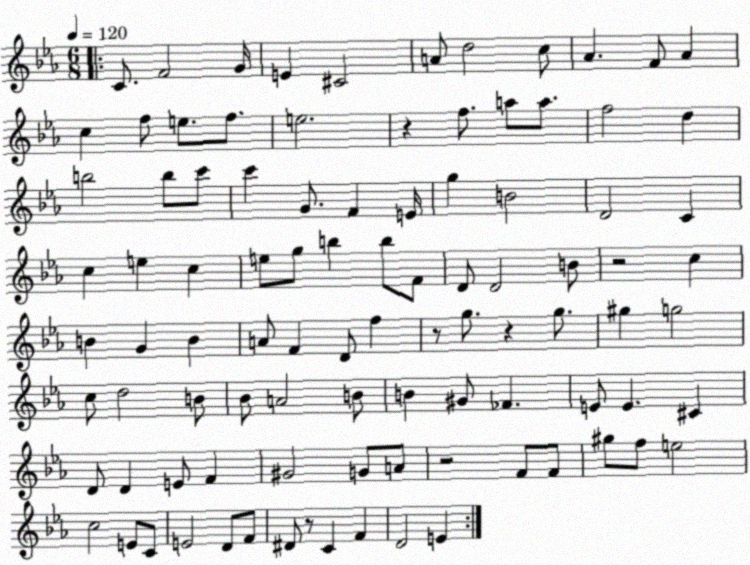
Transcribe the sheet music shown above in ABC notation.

X:1
T:
M:6/8
L:1/8
Q:1/4=120
K:Eb
|: C3/2 F4 G/2 | =E2 ^C4 | =A d4 c | A3 F A2 |
c2 f =e3/2 f3/2 | =e6 | z2 f3/2 =a =a3/2 | f4 d2 |
=b4 =b c' | c'2 G3/2 F2 =E/2 | g2 =B4 | D4 C2 |
c2 =e2 c2 | =e g =b2 =b F | D D4 =B | z4 c2 |
=B2 G2 =B2 | =A F2 D f2 | z g3/2 z2 g3/2 | ^g2 =g4 |
c d4 =B | B =A4 =B | =B2 ^G _F3 | =E =E3 ^C2 |
D D2 =E F2 | ^G4 =G =A | z4 F F | ^g f =e4 |
c4 =E C | =E4 D F | ^D z C2 F2 | D4 =E2 :|